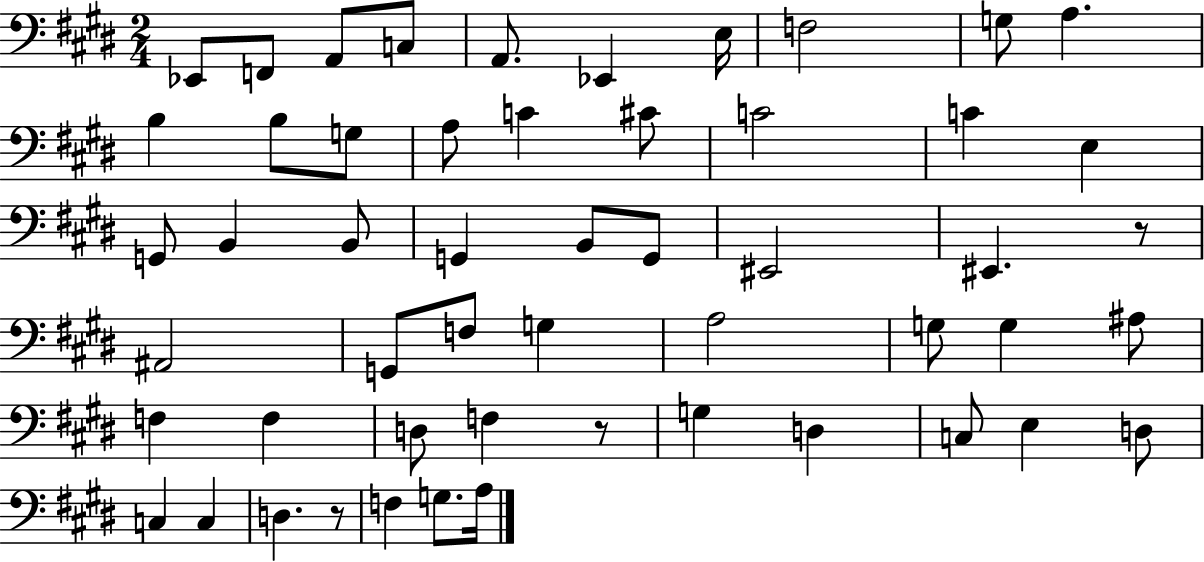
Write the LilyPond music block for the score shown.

{
  \clef bass
  \numericTimeSignature
  \time 2/4
  \key e \major
  ees,8 f,8 a,8 c8 | a,8. ees,4 e16 | f2 | g8 a4. | \break b4 b8 g8 | a8 c'4 cis'8 | c'2 | c'4 e4 | \break g,8 b,4 b,8 | g,4 b,8 g,8 | eis,2 | eis,4. r8 | \break ais,2 | g,8 f8 g4 | a2 | g8 g4 ais8 | \break f4 f4 | d8 f4 r8 | g4 d4 | c8 e4 d8 | \break c4 c4 | d4. r8 | f4 g8. a16 | \bar "|."
}